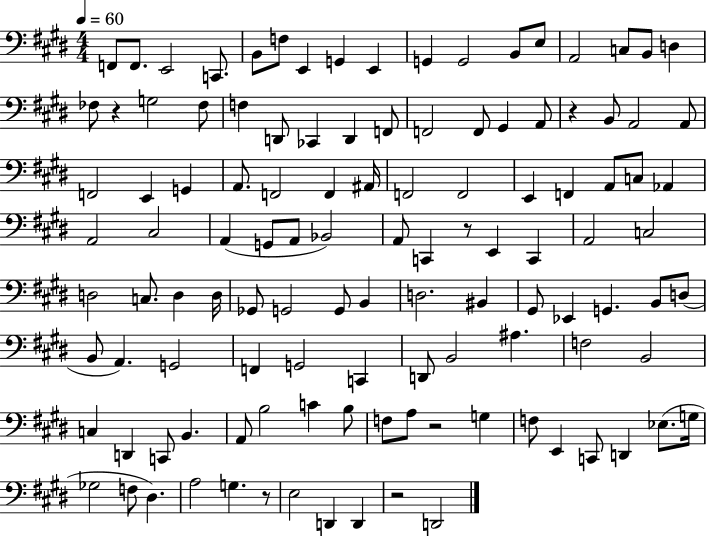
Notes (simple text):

F2/e F2/e. E2/h C2/e. B2/e F3/e E2/q G2/q E2/q G2/q G2/h B2/e E3/e A2/h C3/e B2/e D3/q Fb3/e R/q G3/h Fb3/e F3/q D2/e Cb2/q D2/q F2/e F2/h F2/e G#2/q A2/e R/q B2/e A2/h A2/e F2/h E2/q G2/q A2/e. F2/h F2/q A#2/s F2/h F2/h E2/q F2/q A2/e C3/e Ab2/q A2/h C#3/h A2/q G2/e A2/e Bb2/h A2/e C2/q R/e E2/q C2/q A2/h C3/h D3/h C3/e. D3/q D3/s Gb2/e G2/h G2/e B2/q D3/h. B#2/q G#2/e Eb2/q G2/q. B2/e D3/e B2/e A2/q. G2/h F2/q G2/h C2/q D2/e B2/h A#3/q. F3/h B2/h C3/q D2/q C2/e B2/q. A2/e B3/h C4/q B3/e F3/e A3/e R/h G3/q F3/e E2/q C2/e D2/q Eb3/e. G3/s Gb3/h F3/e D#3/q. A3/h G3/q. R/e E3/h D2/q D2/q R/h D2/h